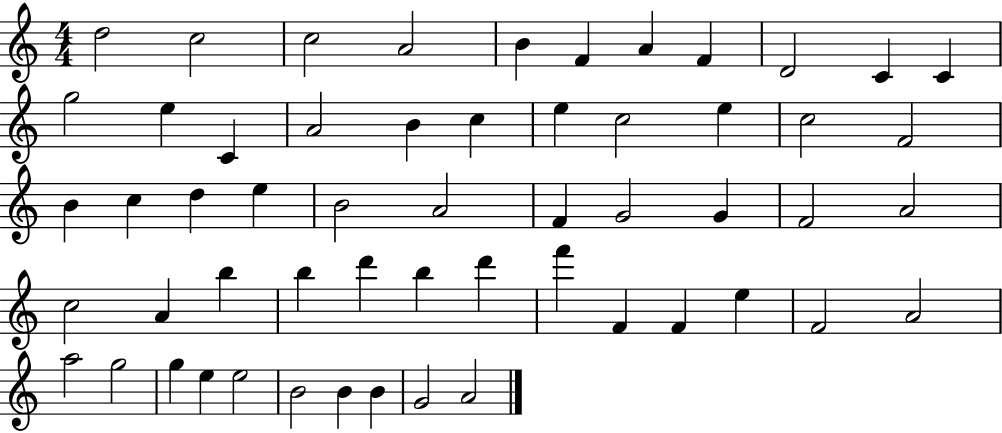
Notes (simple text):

D5/h C5/h C5/h A4/h B4/q F4/q A4/q F4/q D4/h C4/q C4/q G5/h E5/q C4/q A4/h B4/q C5/q E5/q C5/h E5/q C5/h F4/h B4/q C5/q D5/q E5/q B4/h A4/h F4/q G4/h G4/q F4/h A4/h C5/h A4/q B5/q B5/q D6/q B5/q D6/q F6/q F4/q F4/q E5/q F4/h A4/h A5/h G5/h G5/q E5/q E5/h B4/h B4/q B4/q G4/h A4/h